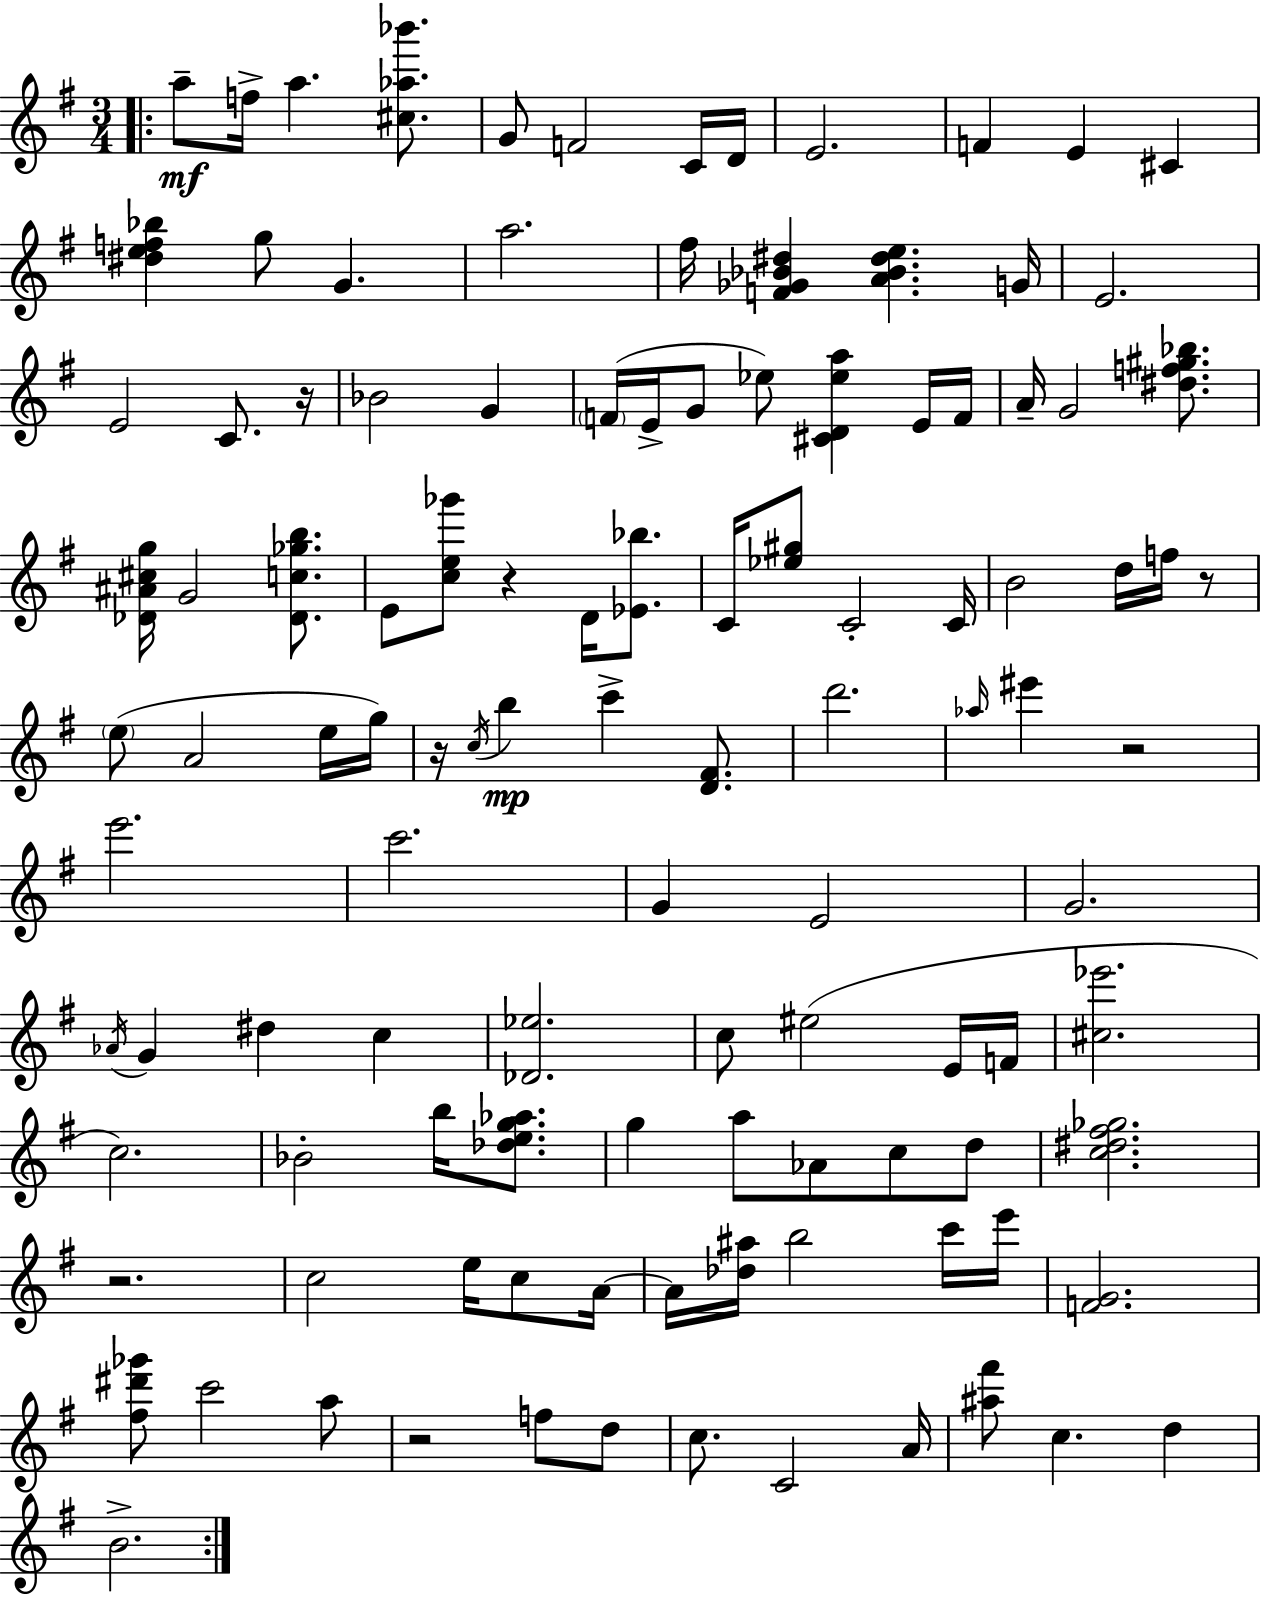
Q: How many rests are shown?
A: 7